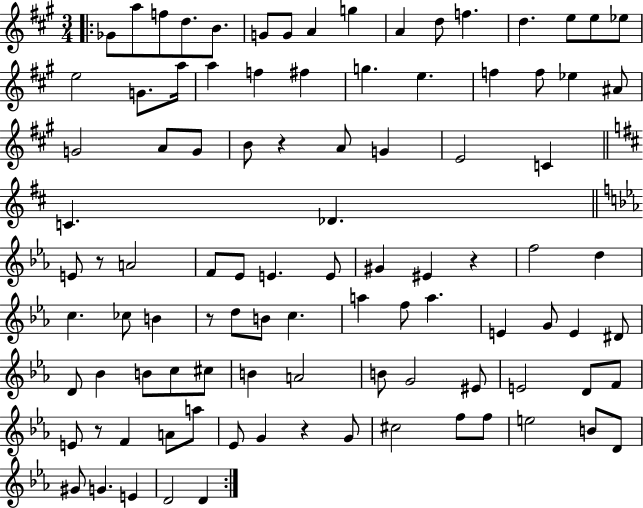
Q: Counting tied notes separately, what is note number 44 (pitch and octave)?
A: E4